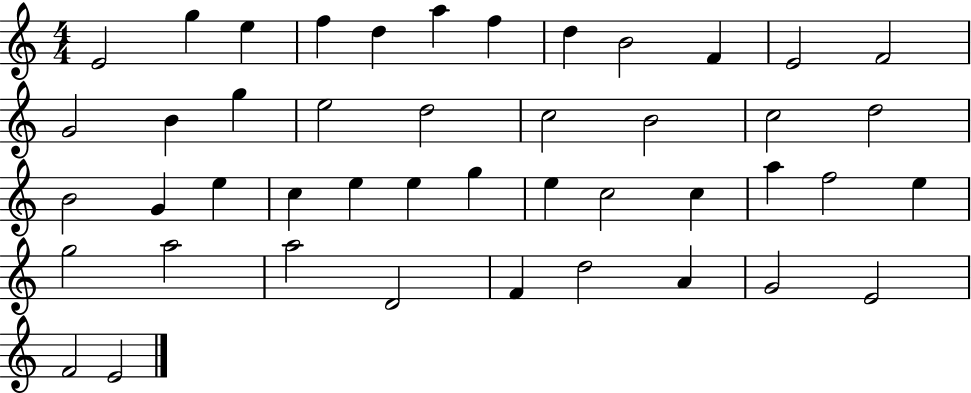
{
  \clef treble
  \numericTimeSignature
  \time 4/4
  \key c \major
  e'2 g''4 e''4 | f''4 d''4 a''4 f''4 | d''4 b'2 f'4 | e'2 f'2 | \break g'2 b'4 g''4 | e''2 d''2 | c''2 b'2 | c''2 d''2 | \break b'2 g'4 e''4 | c''4 e''4 e''4 g''4 | e''4 c''2 c''4 | a''4 f''2 e''4 | \break g''2 a''2 | a''2 d'2 | f'4 d''2 a'4 | g'2 e'2 | \break f'2 e'2 | \bar "|."
}